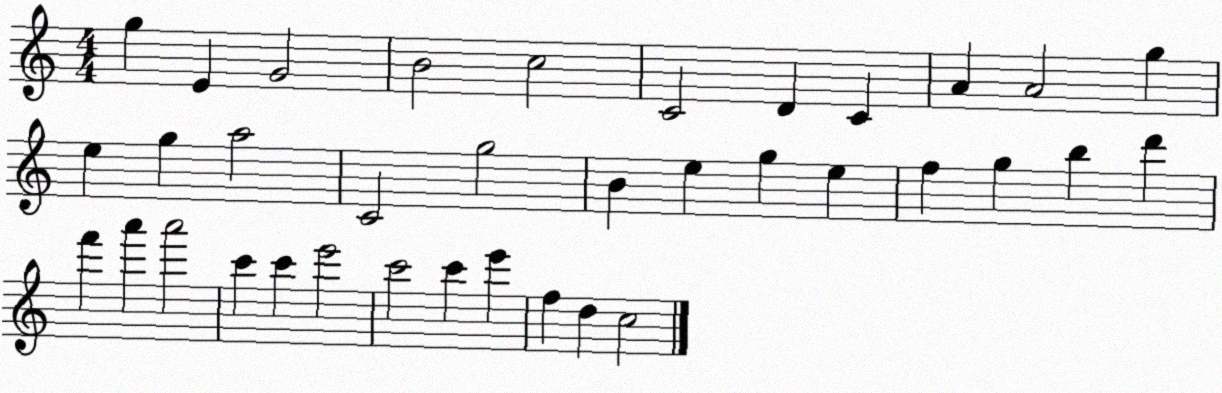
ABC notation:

X:1
T:
M:4/4
L:1/8
K:C
g2 E2 G4 | B4 c4 | C4 D2 C2 | A2 A4 g2 |
e2 g2 a4 | C4 g4 | B2 e2 g2 e2 | f2 g2 b2 d'2 |
f'2 a'2 a'4 | c'2 c'2 e'4 | c'4 c'2 e'2 | f2 d2 c4 |]